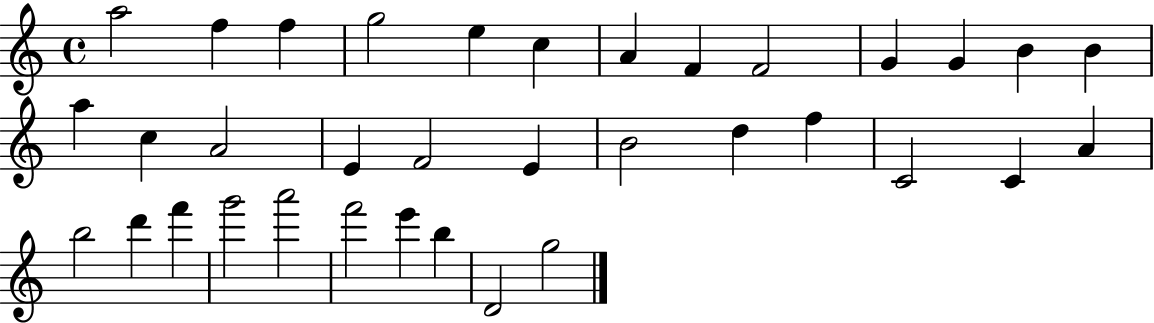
{
  \clef treble
  \time 4/4
  \defaultTimeSignature
  \key c \major
  a''2 f''4 f''4 | g''2 e''4 c''4 | a'4 f'4 f'2 | g'4 g'4 b'4 b'4 | \break a''4 c''4 a'2 | e'4 f'2 e'4 | b'2 d''4 f''4 | c'2 c'4 a'4 | \break b''2 d'''4 f'''4 | g'''2 a'''2 | f'''2 e'''4 b''4 | d'2 g''2 | \break \bar "|."
}